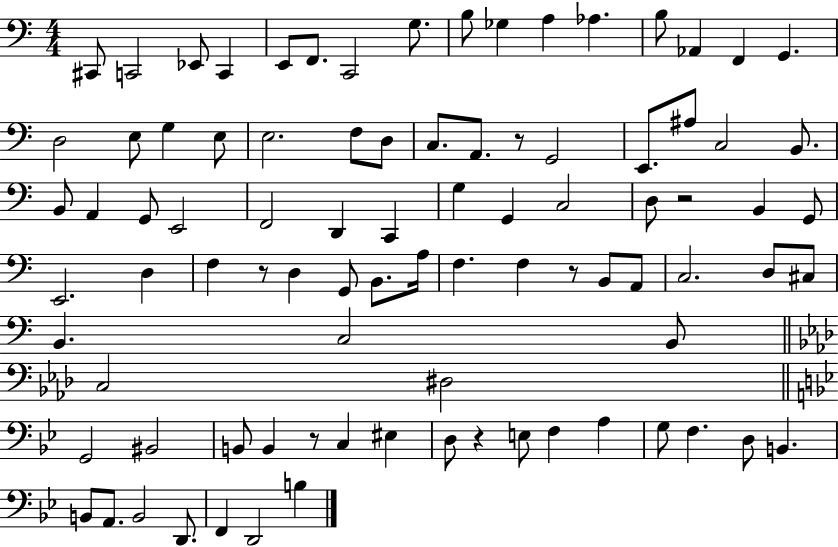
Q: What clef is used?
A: bass